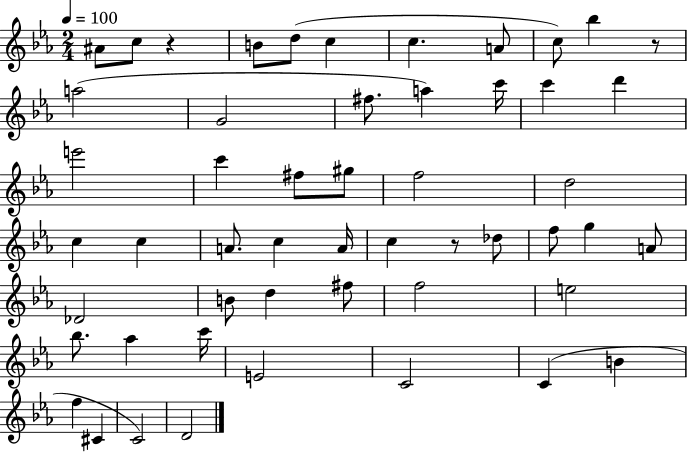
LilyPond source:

{
  \clef treble
  \numericTimeSignature
  \time 2/4
  \key ees \major
  \tempo 4 = 100
  ais'8 c''8 r4 | b'8 d''8( c''4 | c''4. a'8 | c''8) bes''4 r8 | \break a''2( | g'2 | fis''8. a''4) c'''16 | c'''4 d'''4 | \break e'''2 | c'''4 fis''8 gis''8 | f''2 | d''2 | \break c''4 c''4 | a'8. c''4 a'16 | c''4 r8 des''8 | f''8 g''4 a'8 | \break des'2 | b'8 d''4 fis''8 | f''2 | e''2 | \break bes''8. aes''4 c'''16 | e'2 | c'2 | c'4( b'4 | \break f''4 cis'4 | c'2) | d'2 | \bar "|."
}